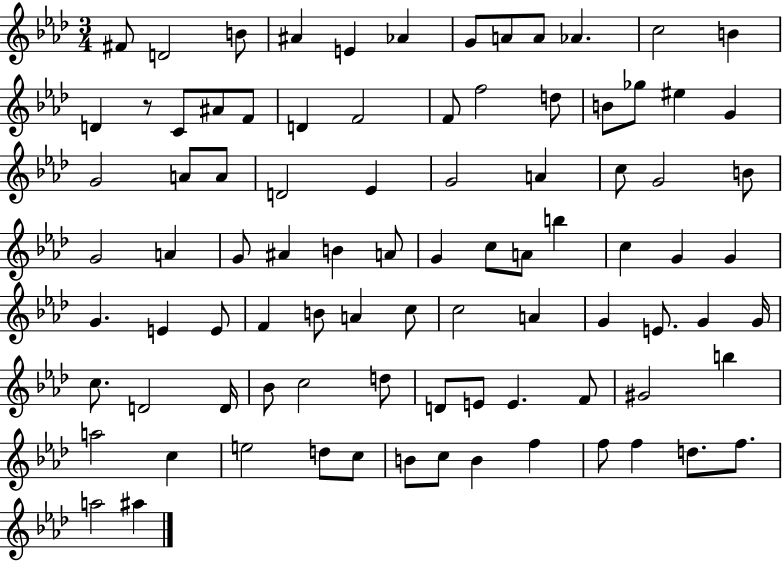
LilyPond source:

{
  \clef treble
  \numericTimeSignature
  \time 3/4
  \key aes \major
  fis'8 d'2 b'8 | ais'4 e'4 aes'4 | g'8 a'8 a'8 aes'4. | c''2 b'4 | \break d'4 r8 c'8 ais'8 f'8 | d'4 f'2 | f'8 f''2 d''8 | b'8 ges''8 eis''4 g'4 | \break g'2 a'8 a'8 | d'2 ees'4 | g'2 a'4 | c''8 g'2 b'8 | \break g'2 a'4 | g'8 ais'4 b'4 a'8 | g'4 c''8 a'8 b''4 | c''4 g'4 g'4 | \break g'4. e'4 e'8 | f'4 b'8 a'4 c''8 | c''2 a'4 | g'4 e'8. g'4 g'16 | \break c''8. d'2 d'16 | bes'8 c''2 d''8 | d'8 e'8 e'4. f'8 | gis'2 b''4 | \break a''2 c''4 | e''2 d''8 c''8 | b'8 c''8 b'4 f''4 | f''8 f''4 d''8. f''8. | \break a''2 ais''4 | \bar "|."
}